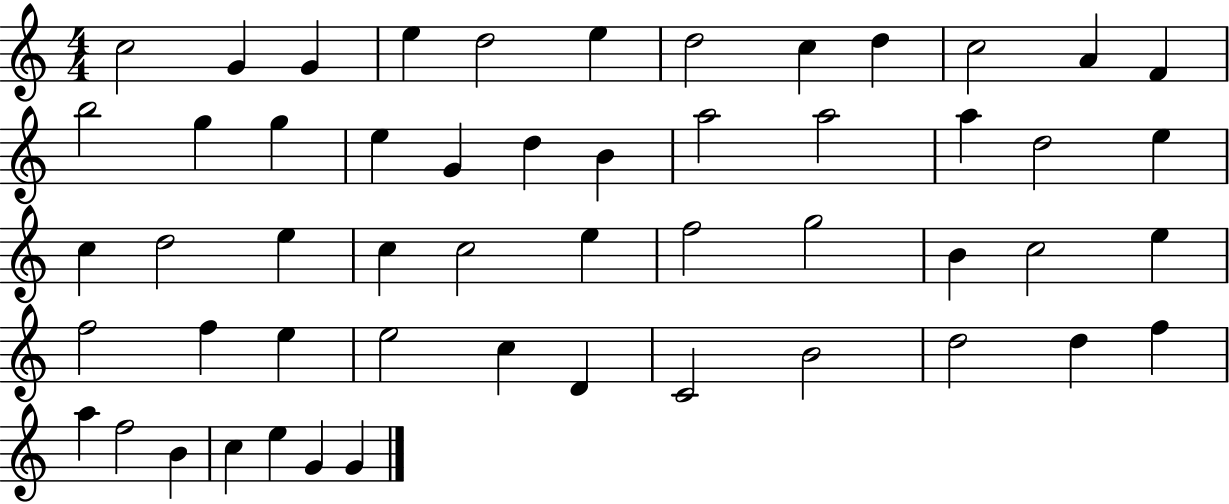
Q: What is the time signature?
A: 4/4